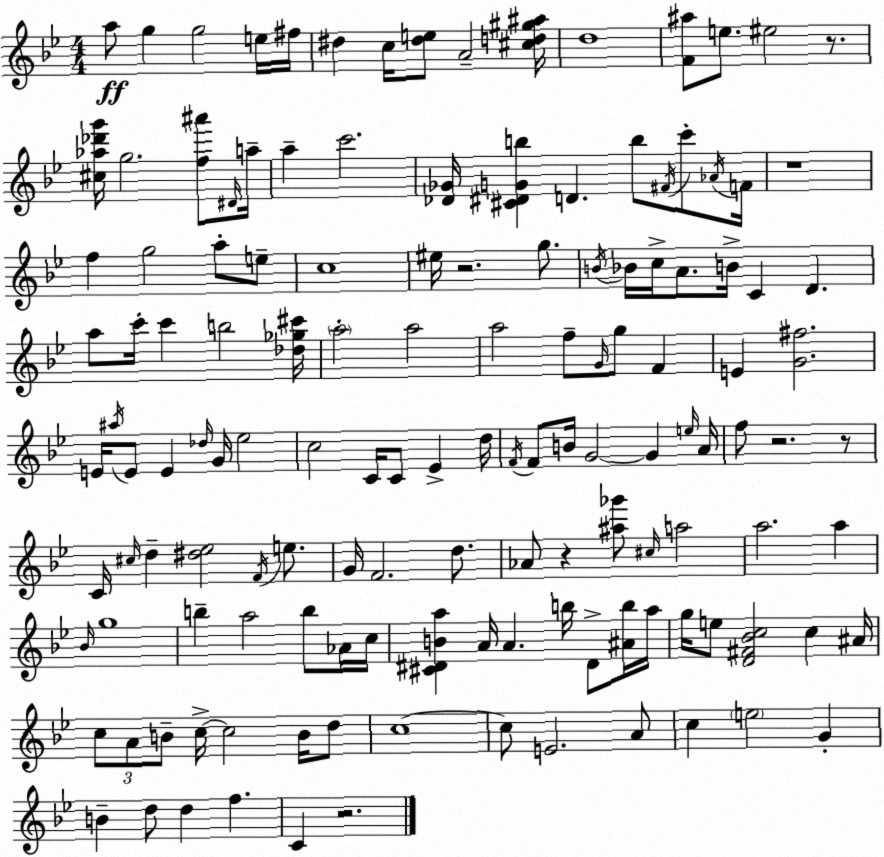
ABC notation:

X:1
T:
M:4/4
L:1/8
K:Bb
!ff!a g2 g4 =e/2 ^f/2 | ^d2 c/2 [^d=e] !tenuto!A4 [^c=d^g^a]/2 | d8 | [F^a] =e3/2 ^e4 z3/2 |
[^c_a_d'g']/2 g6 [f^a'] {^D/2} !tenuto!=a/2 | !tenuto!a2 c'6 | [_D_G]/2 [^C^D=G=b]2 =D3 =b {/^F/2} .=c' {/_A/2} =F/2 | z8 |
f2 g4 .a !tenuto!=e | c8 | ^e/2 z6 g3/2 | {/=B/2} _B/2 !accent!c/2 A3/2 !accent!=B/2 C2 D3 |
a .c'/2 c'2 =b4 [_d_g^c']/2 | .a4 a4 | a4 !tenuto!f {G/2} g F2 | =E2 [G^f]6 |
=E/2 {/^a/2} =E =E2 {_d/2} G/2 _e4 | c4 C/2 C !accent!E2 d/2 | {/F/2} F =B/2 G4- G2 {=e/2} A/2 | f z6 z |
C/2 {^c/2} !tenuto!d2 [^de]4 {/F/2} =e3/2 | G/2 F6 d3/2 | _A z2 [^a_g'] {^c/2} =a4 | a6 a2 |
{B/2} g8 | !tenuto!=b2 a4 =b _A/2 c/2 | [^C^D=Ba]2 A/2 A3 =b/2 !accent!^D [^A=b]/2 =a/2 | g/2 =e [D^FBc]4 c2 ^A/2 |
(3c A !tenuto!=B !accent!c/2- c4 =B/2 d | c8- | c =E6 A | c2 =e4 .G2 |
!tenuto!=B2 d d2 f3 | C2 z6 |]